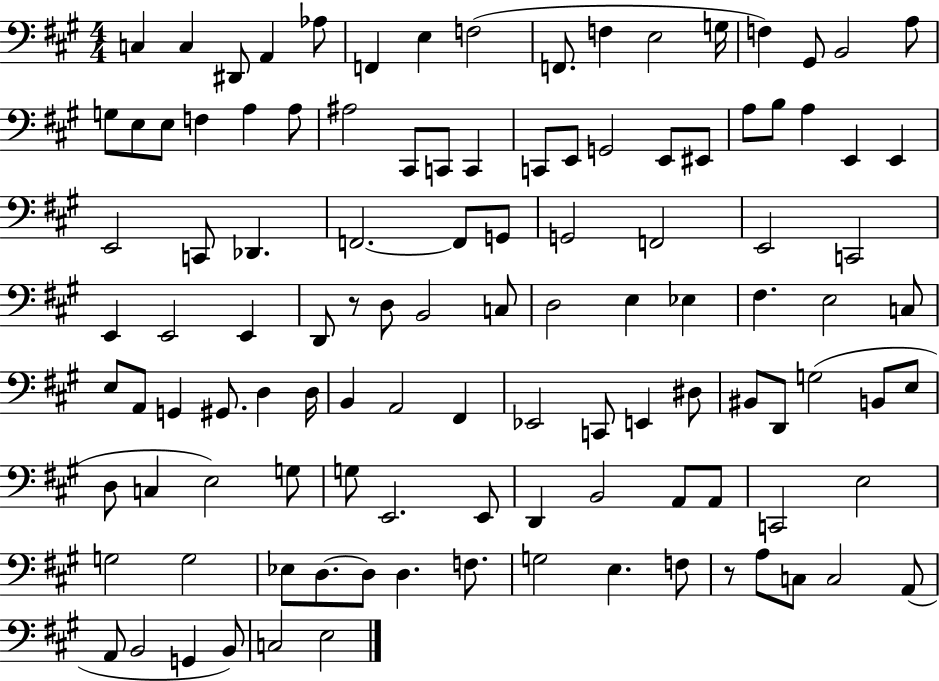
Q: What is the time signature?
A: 4/4